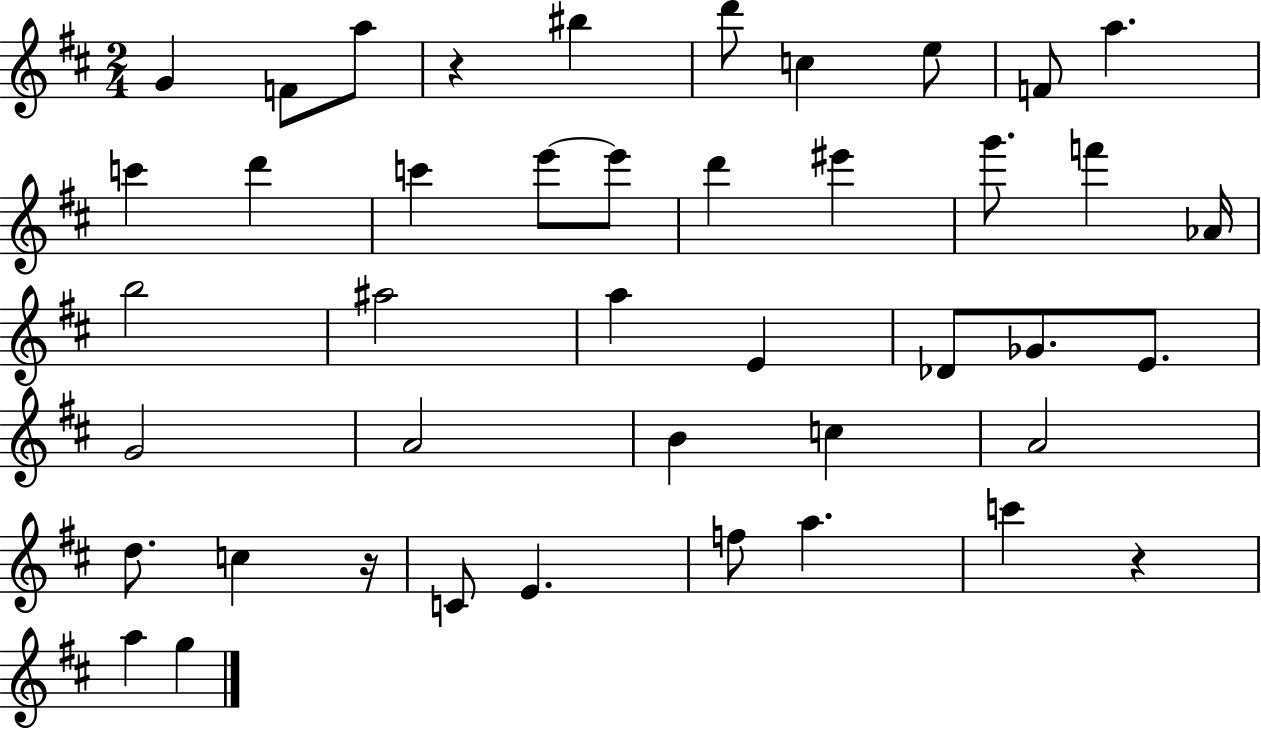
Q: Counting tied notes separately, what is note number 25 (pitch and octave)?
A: Gb4